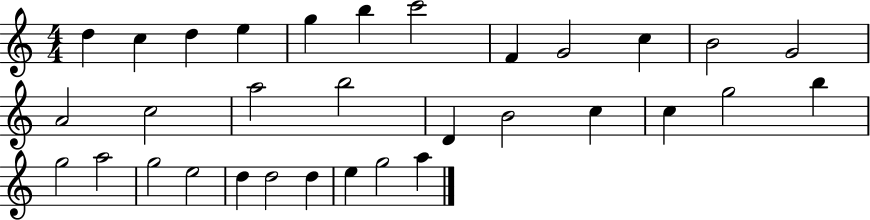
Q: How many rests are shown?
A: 0